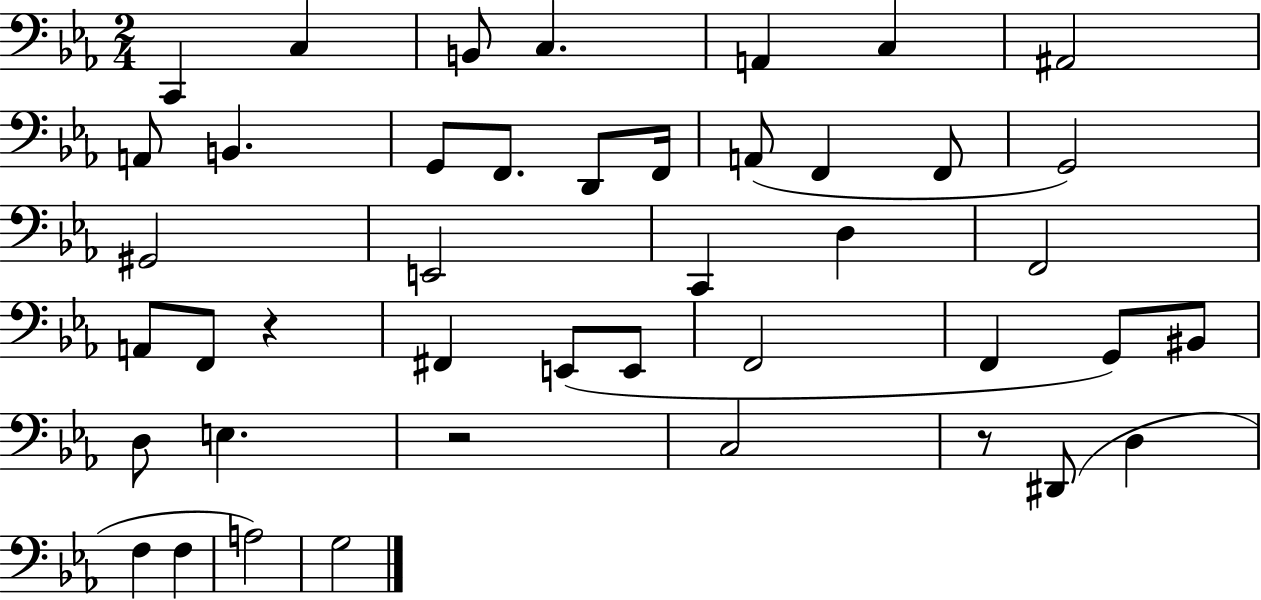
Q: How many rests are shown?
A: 3